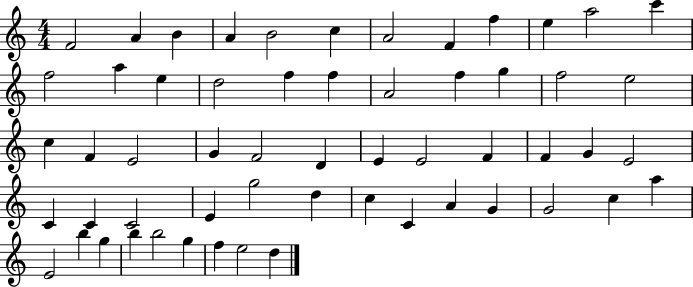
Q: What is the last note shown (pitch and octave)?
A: D5